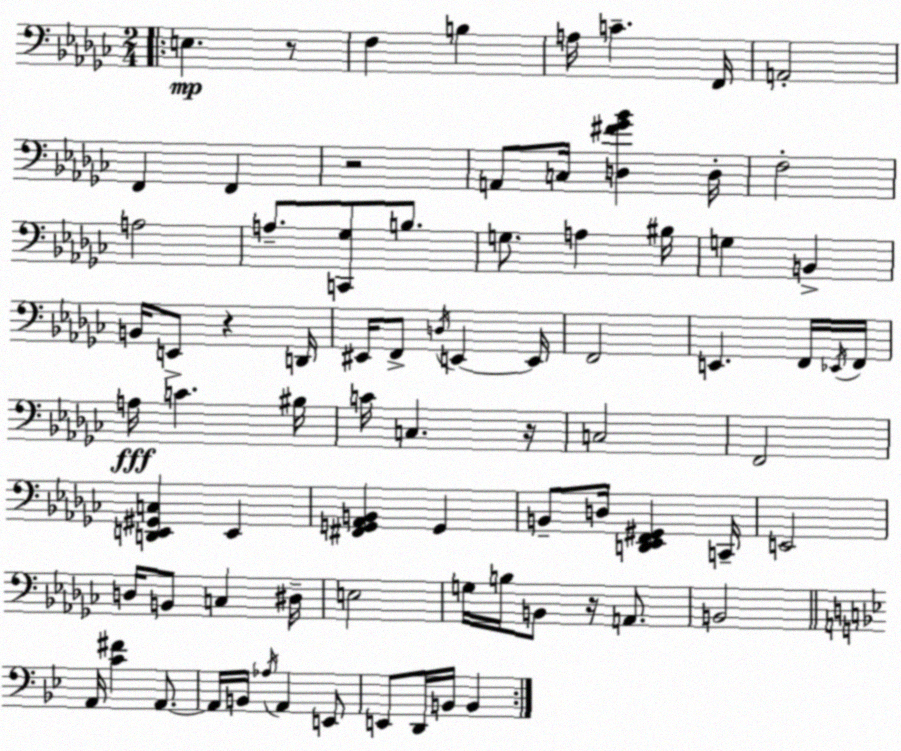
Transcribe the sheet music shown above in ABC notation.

X:1
T:
M:2/4
L:1/8
K:Ebm clef=bass
|: !mp!=E,3 z | F,2 =B,2 | =A,/2 !tenuto!=C3 F,,/2 | .=A,,4 |
F,,2 F,,2 | z4 | =A,, =C,/2 [=D,^FGB]2 .=D,/2 | .F,4 |
=A,4 | !tenuto!=A,3/2 [=C,,G,] =B,3/2 | =G,3/2 =A,2 ^B,/2 | =G,2 !accent!=B,,2 |
=B,,/2 !accent!=E,, z2 =D,,/2 | ^E,,/2 !accent!F,, {/=D,/2} =E,,2- =E,,/2 | F,,4 | =E,,3 F,,/2 {/_E,,/2} F,,/2 |
!fff!=A,/2 =C3 ^B,/2 | =C/2 =C,3 z/2 | =C,4 | F,,4 |
[=D,,=E,,^G,,=C,]2 =E,,2 | [^F,,=G,,A,,=B,,]2 =G,,2 | !tenuto!=B,, =D,/2 [=D,,E,,F,,^G,,]2 !tenuto!=C,,/2 | =E,,4 |
=D,/2 =B,, =C,2 !tenuto!^D,/2 | =E,4 | =G,/2 =B,/2 =B,, z/2 =A,,3/2 | =B,,4 ||
K:Bb clef=bass
A,,/2 [C^F]2 A,,3/2- | A,,/2 =B,,/2 {/_A,/2} =A,,2 =E,, | =E,, D,,/2 =B,,/2 =B,,2 :|